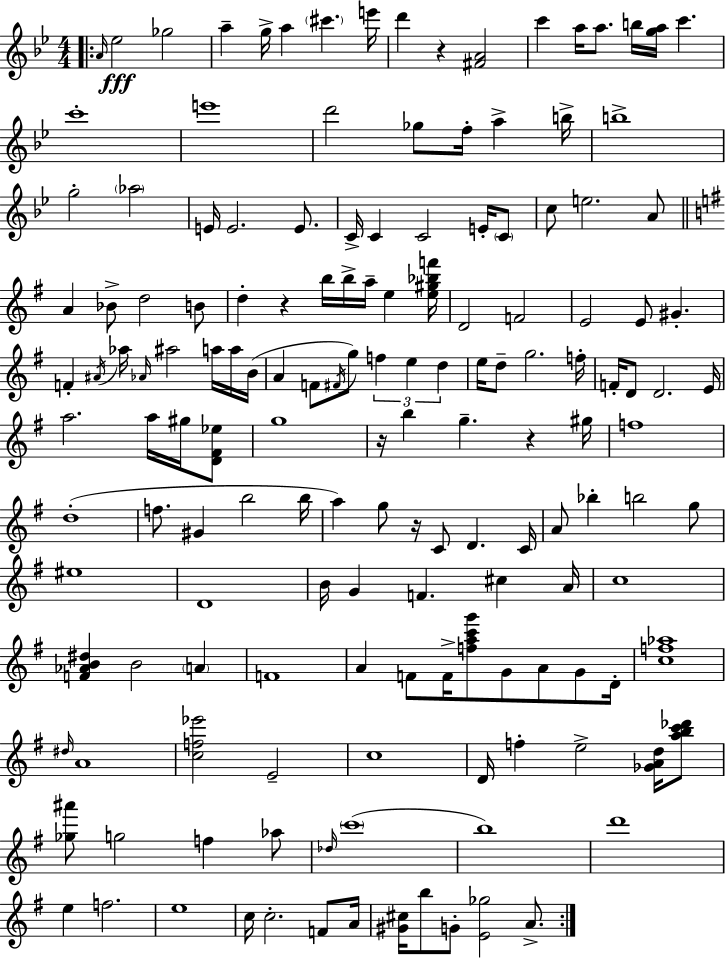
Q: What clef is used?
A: treble